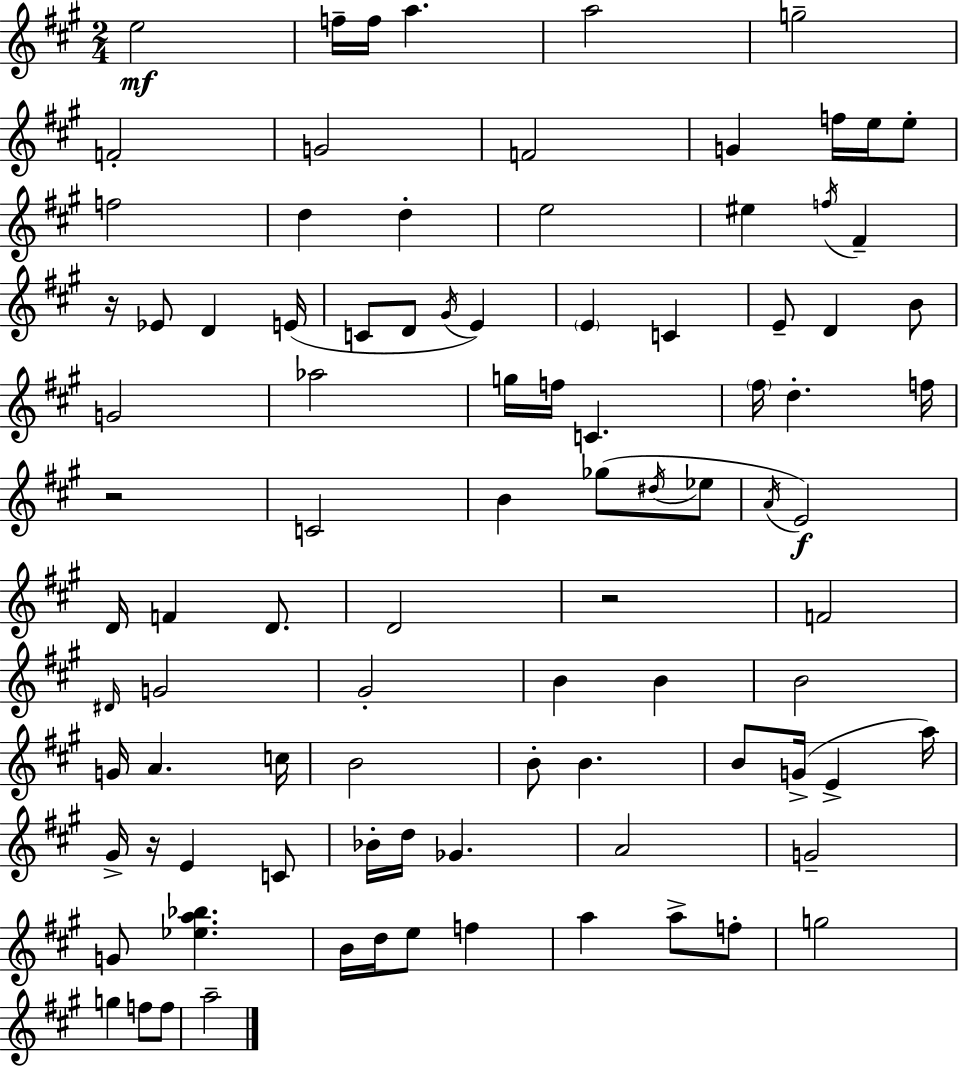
E5/h F5/s F5/s A5/q. A5/h G5/h F4/h G4/h F4/h G4/q F5/s E5/s E5/e F5/h D5/q D5/q E5/h E#5/q {F5/s} F#4/q R/s Eb4/e D4/q E4/s C4/e D4/e {G#4/s} E4/q E4/q C4/q E4/e D4/q B4/e G4/h Ab5/h G5/s F5/s C4/q. F#5/s D5/q. F5/s R/h C4/h B4/q Gb5/e {D#5/s} Eb5/e {A4/s} E4/h D4/s F4/q D4/e. D4/h R/h F4/h {D#4/s} G4/h G#4/h B4/q B4/q B4/h G4/s A4/q. C5/s B4/h B4/e B4/q. B4/e G4/s E4/q A5/s G#4/s R/s E4/q C4/e Bb4/s D5/s Gb4/q. A4/h G4/h G4/e [Eb5,A5,Bb5]/q. B4/s D5/s E5/e F5/q A5/q A5/e F5/e G5/h G5/q F5/e F5/e A5/h